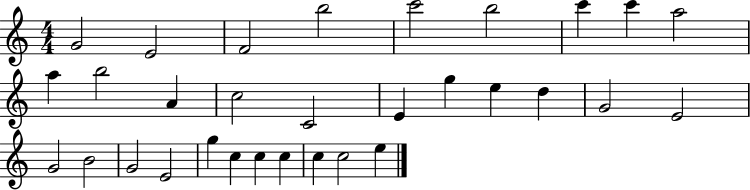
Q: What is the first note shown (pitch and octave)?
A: G4